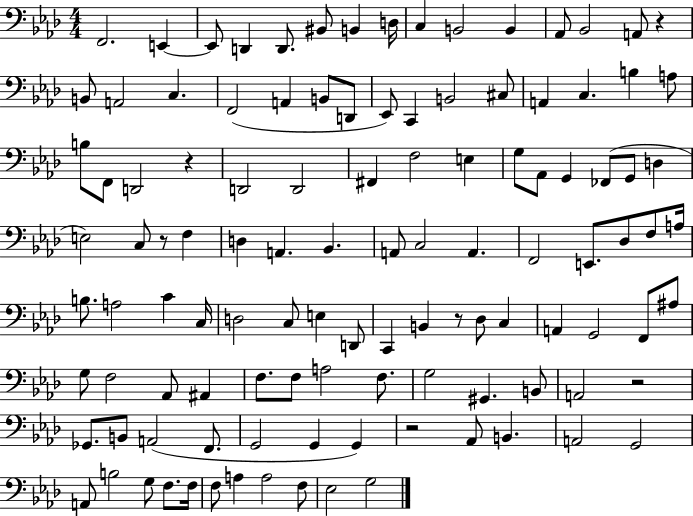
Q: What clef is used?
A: bass